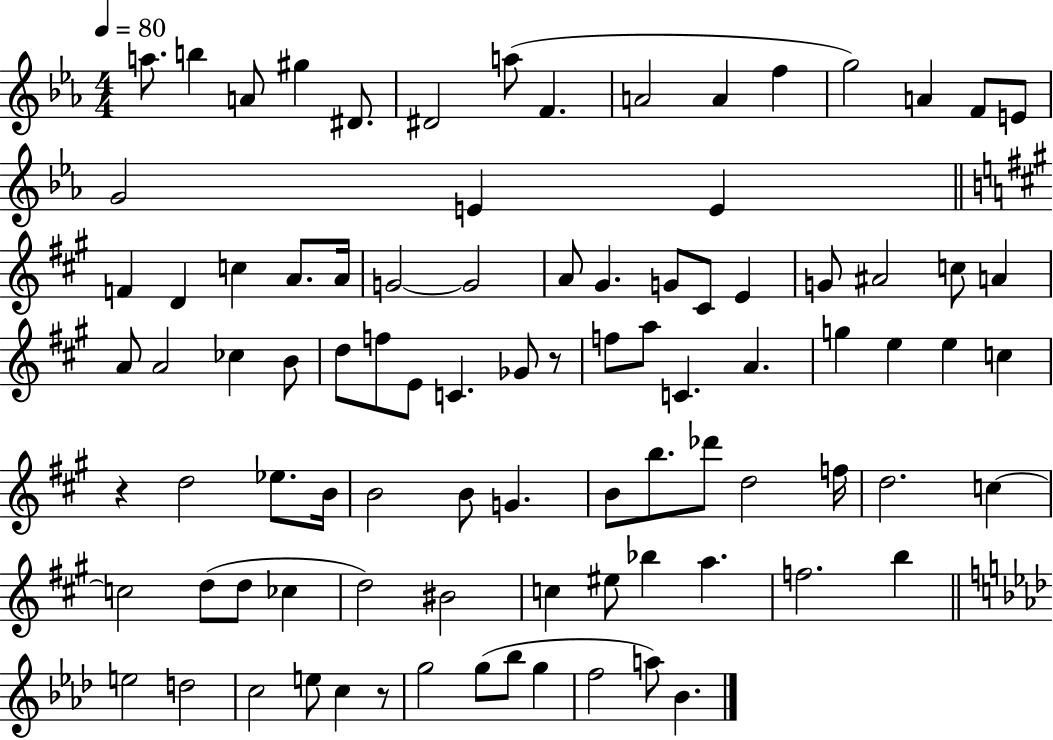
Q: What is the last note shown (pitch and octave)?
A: Bb4